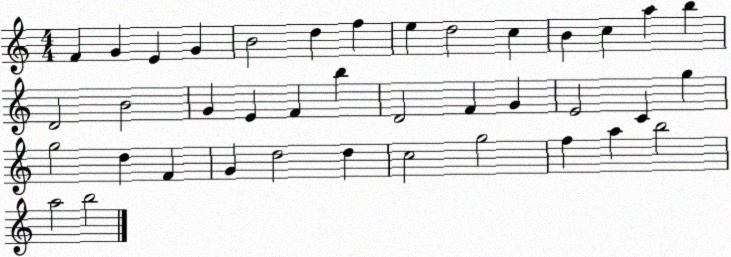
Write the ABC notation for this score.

X:1
T:
M:4/4
L:1/8
K:C
F2 G2 E2 G2 | B4 d2 f2 | e2 d4 c2 | B2 c2 a2 b2 |
D4 B4 | G2 E2 F2 b2 | D4 F2 G2 | E4 C2 g2 |
g4 d2 F2 | G2 d4 d2 | c4 g4 | f2 a2 b4 |
a4 b4 |]